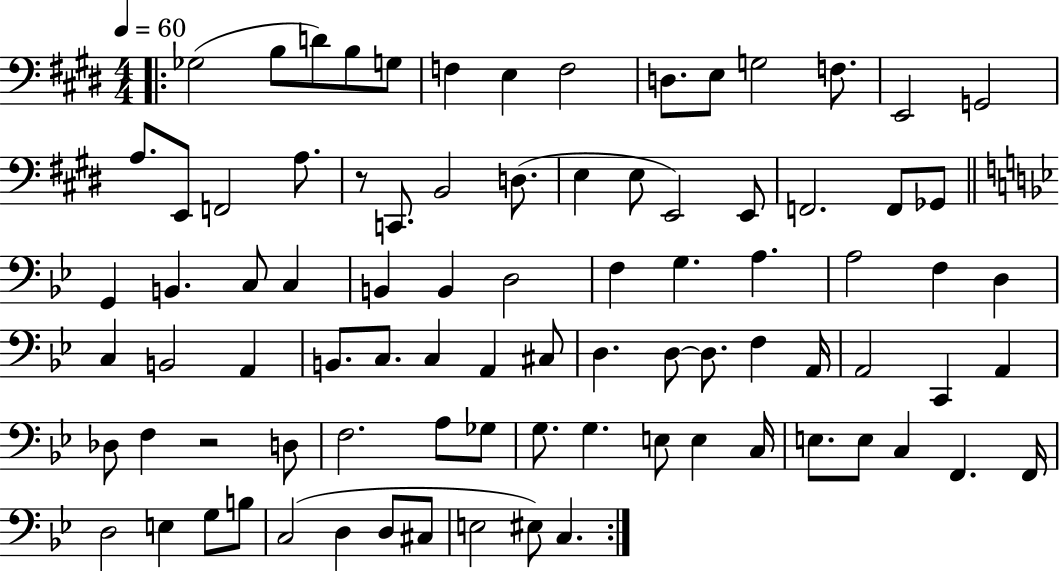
X:1
T:
M:4/4
L:1/8
Q:1/4=60
K:E clef=bass
|: (_G,4 B, =D) B, =G, | =F,2 E,2 =F,4 | =D,3/2 E, =G,4 =F,3/2 | E,,4 =G,,4 |
A,3/2 E,, =F,,4 A,3/2 | z =C,,3/2 B,,4 (=D,3/2 | E,2 E, E,,4) E,, | =F,,6 =F,, _G,, ||
K:Gm clef=bass
G,,2 =B,,3 C, C,2 | =B,,2 =B,,2 D,4 | F,2 G,3 A,3 | A,4 F,2 D,2 |
C,2 =B,,4 A,,2 | =B,,3/2 C,3/2 C,2 A,,2 ^C, | D,3 D,- D,3/2 F,2 A,,/2 | A,,4 C,,2 A,,2 |
_D, F,2 z4 =D, | F,6 A, _G, | G,3/2 G,3 =E, =E,2 C,/2 | =E,3/2 =E, C,2 F,,3 F,,/2 |
D,4 =E,2 G, =B, | (C,4 D,2 D, ^C, | =E,4 ^E,) C,3 :|